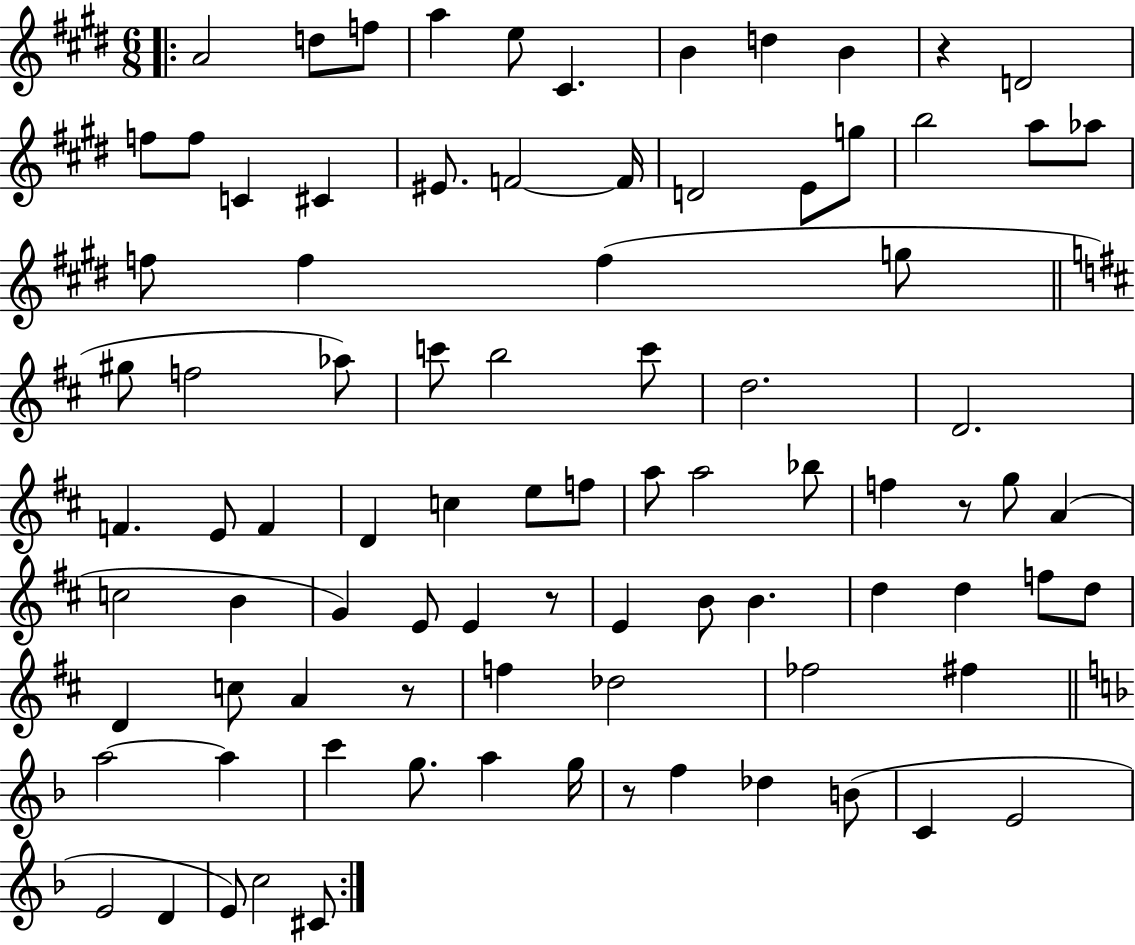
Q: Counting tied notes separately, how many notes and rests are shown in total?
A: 88